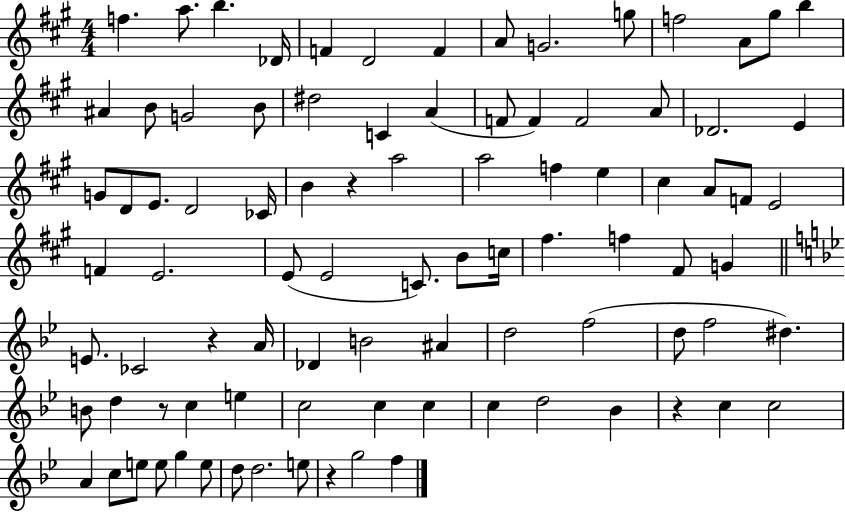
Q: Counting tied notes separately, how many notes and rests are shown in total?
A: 91